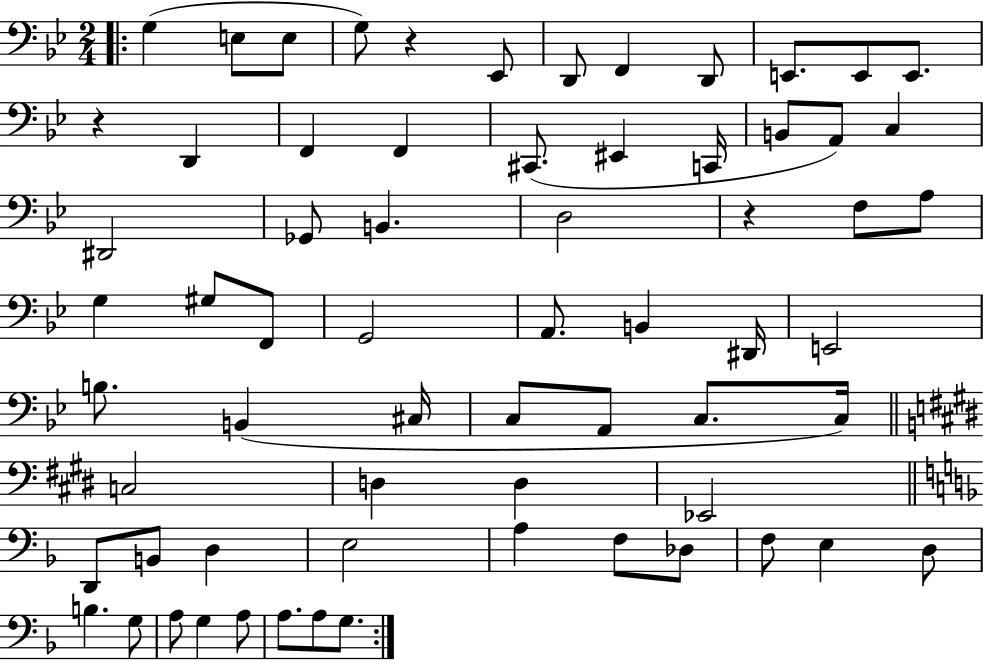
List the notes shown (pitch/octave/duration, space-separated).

G3/q E3/e E3/e G3/e R/q Eb2/e D2/e F2/q D2/e E2/e. E2/e E2/e. R/q D2/q F2/q F2/q C#2/e. E#2/q C2/s B2/e A2/e C3/q D#2/h Gb2/e B2/q. D3/h R/q F3/e A3/e G3/q G#3/e F2/e G2/h A2/e. B2/q D#2/s E2/h B3/e. B2/q C#3/s C3/e A2/e C3/e. C3/s C3/h D3/q D3/q Eb2/h D2/e B2/e D3/q E3/h A3/q F3/e Db3/e F3/e E3/q D3/e B3/q. G3/e A3/e G3/q A3/e A3/e. A3/e G3/e.